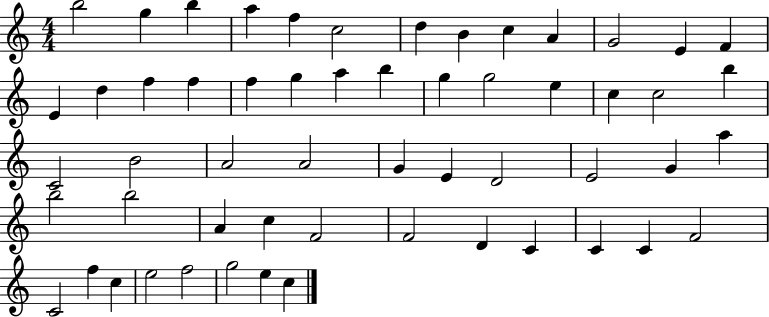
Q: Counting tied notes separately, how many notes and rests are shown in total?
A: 56